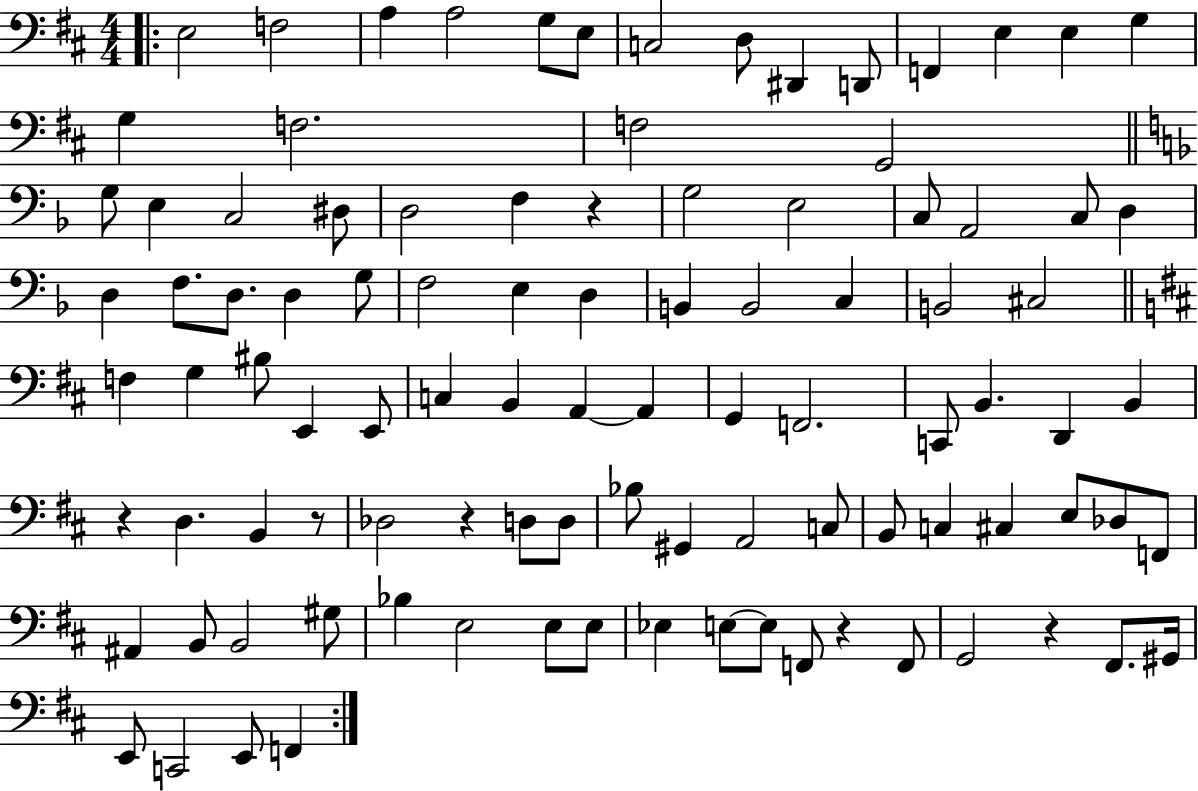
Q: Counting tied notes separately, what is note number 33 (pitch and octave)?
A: D3